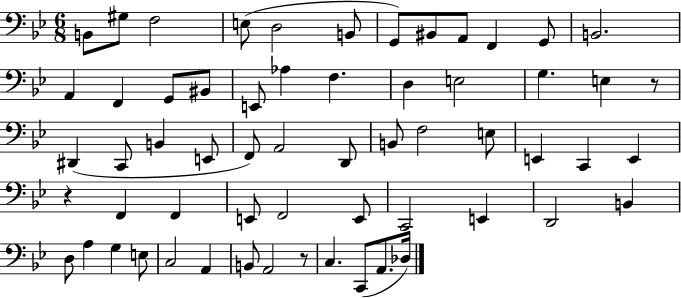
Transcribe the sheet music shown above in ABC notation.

X:1
T:
M:6/8
L:1/8
K:Bb clef=bass
=B,, ^G, F,4 | (=E, D,4 =B,, | G,,) ^B,, A,, F,,2 G,, | =B,,6 |
A,,2 F,,2 G,, ^B,, | =E,, _A,2 F,3 | D,2 =E,4 | G,3 =E,2 z |
(^D,,2 C,, =B,,2 =E,, | F,,) A,,4 D,, | =B,, F,4 =E, | =E,,2 C,,2 =E,,2 |
z2 F,,2 F,,2 | =E,, F,,4 =E,, | C,,4 =E,,2 | D,,4 =B,,2 |
D, A,2 G,2 =E, | C,4 A,,2 | =B,, A,,4 z | C,3 (C,, A,,3/2 _D,/2) |]